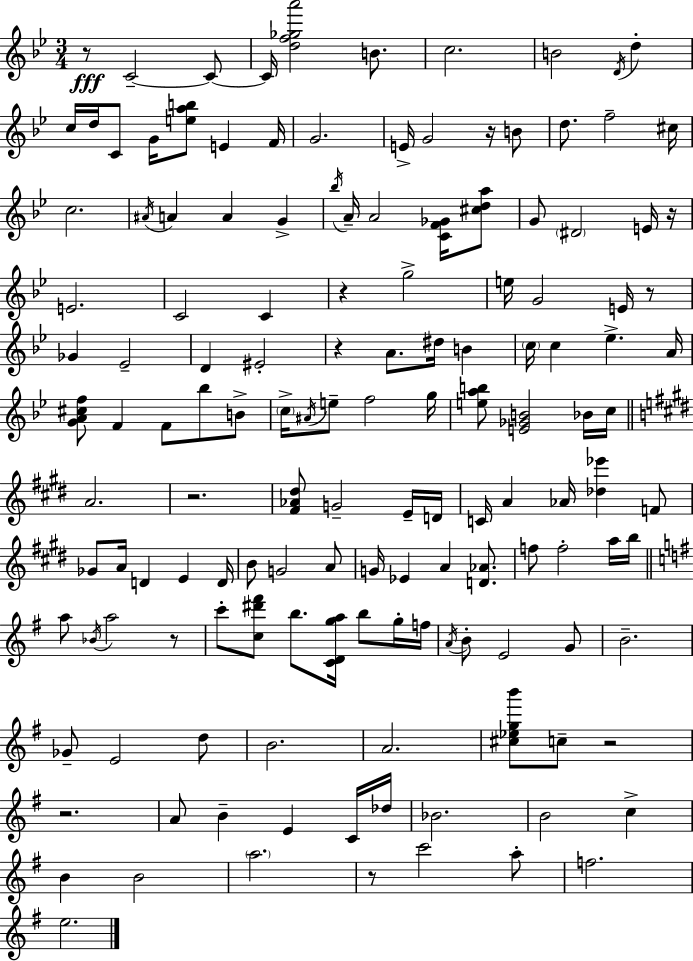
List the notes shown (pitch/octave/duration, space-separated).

R/e C4/h C4/e C4/s [D5,F5,Gb5,A6]/h B4/e. C5/h. B4/h {D4/s} D5/q C5/s D5/s C4/e G4/s [E5,A5,B5]/e E4/q F4/s G4/h. E4/s G4/h R/s B4/e D5/e. F5/h C#5/s C5/h. {A#4/s} A4/q A4/q G4/q {Bb5/s} A4/s A4/h [C4,F4,Gb4]/s [C#5,D5,A5]/e G4/e D#4/h E4/s R/s E4/h. C4/h C4/q R/q G5/h E5/s G4/h E4/s R/e Gb4/q Eb4/h D4/q E#4/h R/q A4/e. D#5/s B4/q C5/s C5/q Eb5/q. A4/s [G4,A4,C#5,F5]/e F4/q F4/e Bb5/e B4/e C5/s {A#4/s} E5/e F5/h G5/s [E5,A5,B5]/e [E4,Gb4,B4]/h Bb4/s C5/s A4/h. R/h. [F#4,Ab4,D#5]/e G4/h E4/s D4/s C4/s A4/q Ab4/s [Db5,Eb6]/q F4/e Gb4/e A4/s D4/q E4/q D4/s B4/e G4/h A4/e G4/s Eb4/q A4/q [D4,Ab4]/e. F5/e F5/h A5/s B5/s A5/e {Bb4/s} A5/h R/e C6/e [C5,D#6,F#6]/e B5/e. [C4,D4,G5,A5]/s B5/e G5/s F5/s {A4/s} B4/e E4/h G4/e B4/h. Gb4/e E4/h D5/e B4/h. A4/h. [C#5,Eb5,G5,B6]/e C5/e R/h R/h. A4/e B4/q E4/q C4/s Db5/s Bb4/h. B4/h C5/q B4/q B4/h A5/h. R/e C6/h A5/e F5/h. E5/h.